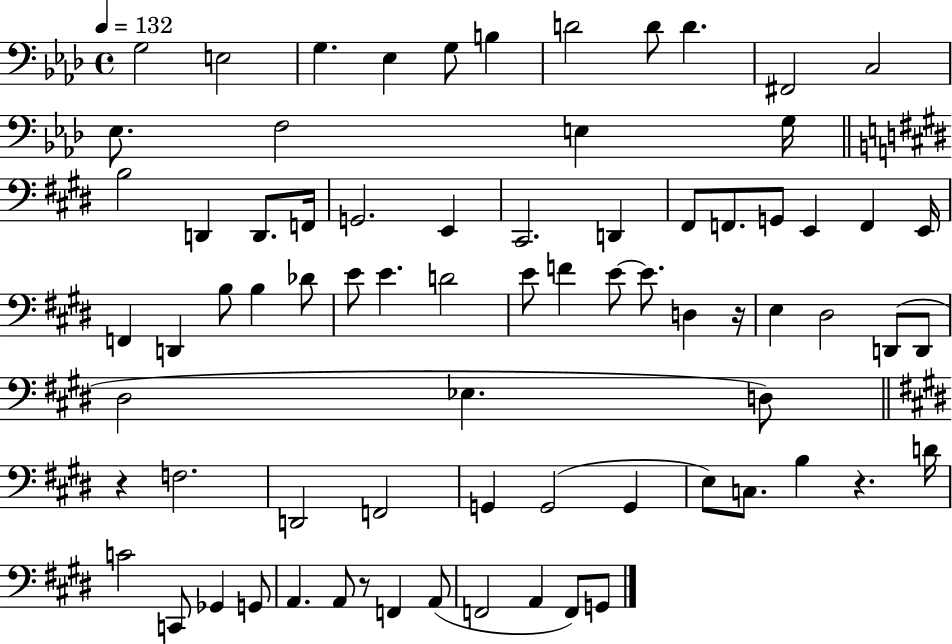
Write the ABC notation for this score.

X:1
T:
M:C
L:1/8
Q:1/4=132
K:Ab clef=bass
G,4 =E,4 | G,3 E,2 G, =B,2 | =D4 =D =D3 | ^F,,4 C,4 |
E,3/2 F,4 =E,2 G,/2 ||
K:E clef=bass
B,4 =D,,2 =D,,3/2 =F,,/2 | =G,,6 E,,2 | C,,6 =D,,2 | F,, =F,,3/2 =G,, E,,2 =F,,2 E,,/2 |
=F,,2 =D,,2 B, B,2 _D | E E3 =D4 | E =F2 E- E3/2 =D,2 z/2 | E,2 D,4 (=D,, =D,, |
D,4 _E,3 =D,) ||
K:E clef=bass
z2 =F,6 | =D,,4 =F,,4 | =G,,2 (=G,,4 =G,,2 | E,) =C,3/2 B,2 z3 =D/2 |
=C4 =C,, _G,,2 =G,, | A,,3 A,, z =F,,2 (A,, | =F,,4 A,,2 =F,,) =G,, |]